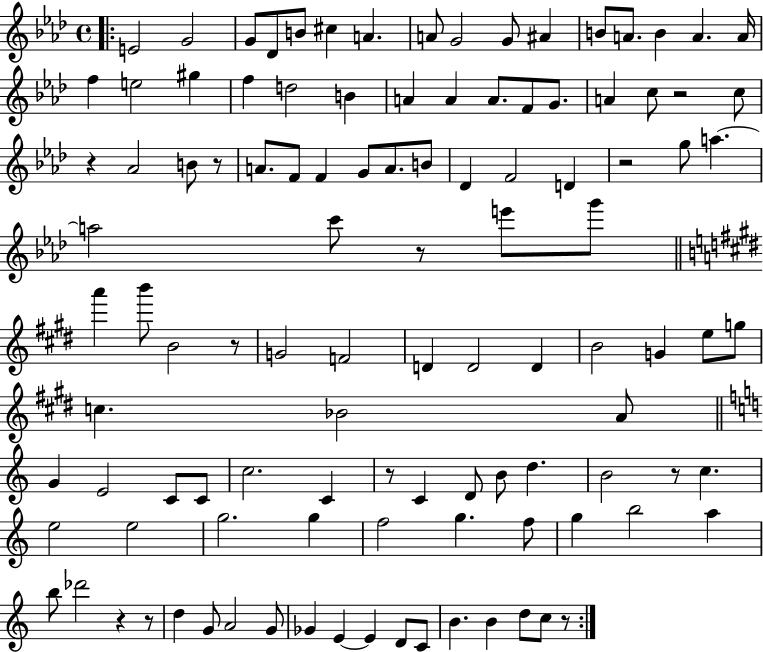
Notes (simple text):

E4/h G4/h G4/e Db4/e B4/e C#5/q A4/q. A4/e G4/h G4/e A#4/q B4/e A4/e. B4/q A4/q. A4/s F5/q E5/h G#5/q F5/q D5/h B4/q A4/q A4/q A4/e. F4/e G4/e. A4/q C5/e R/h C5/e R/q Ab4/h B4/e R/e A4/e. F4/e F4/q G4/e A4/e. B4/e Db4/q F4/h D4/q R/h G5/e A5/q. A5/h C6/e R/e E6/e G6/e A6/q B6/e B4/h R/e G4/h F4/h D4/q D4/h D4/q B4/h G4/q E5/e G5/e C5/q. Bb4/h A4/e G4/q E4/h C4/e C4/e C5/h. C4/q R/e C4/q D4/e B4/e D5/q. B4/h R/e C5/q. E5/h E5/h G5/h. G5/q F5/h G5/q. F5/e G5/q B5/h A5/q B5/e Db6/h R/q R/e D5/q G4/e A4/h G4/e Gb4/q E4/q E4/q D4/e C4/e B4/q. B4/q D5/e C5/e R/e